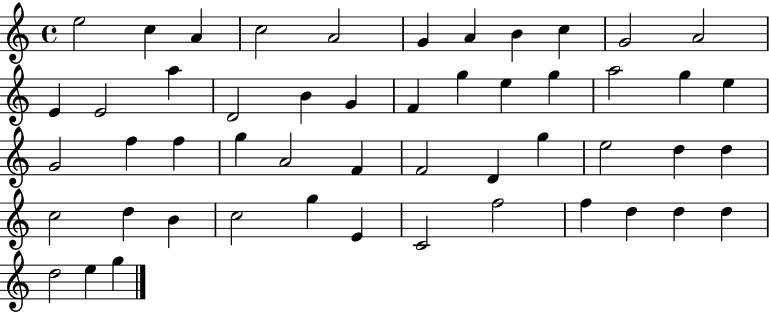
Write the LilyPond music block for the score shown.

{
  \clef treble
  \time 4/4
  \defaultTimeSignature
  \key c \major
  e''2 c''4 a'4 | c''2 a'2 | g'4 a'4 b'4 c''4 | g'2 a'2 | \break e'4 e'2 a''4 | d'2 b'4 g'4 | f'4 g''4 e''4 g''4 | a''2 g''4 e''4 | \break g'2 f''4 f''4 | g''4 a'2 f'4 | f'2 d'4 g''4 | e''2 d''4 d''4 | \break c''2 d''4 b'4 | c''2 g''4 e'4 | c'2 f''2 | f''4 d''4 d''4 d''4 | \break d''2 e''4 g''4 | \bar "|."
}